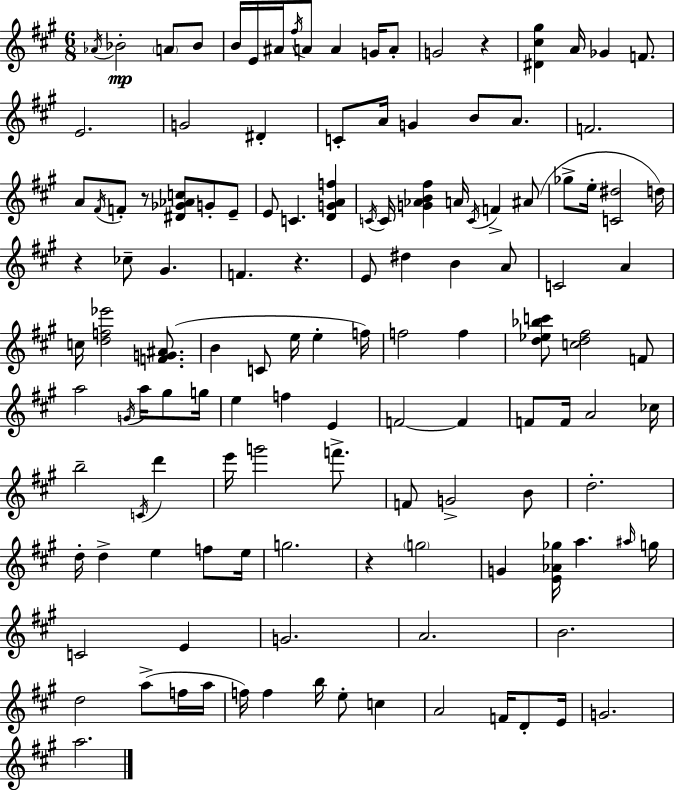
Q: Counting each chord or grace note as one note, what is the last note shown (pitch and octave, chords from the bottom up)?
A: A5